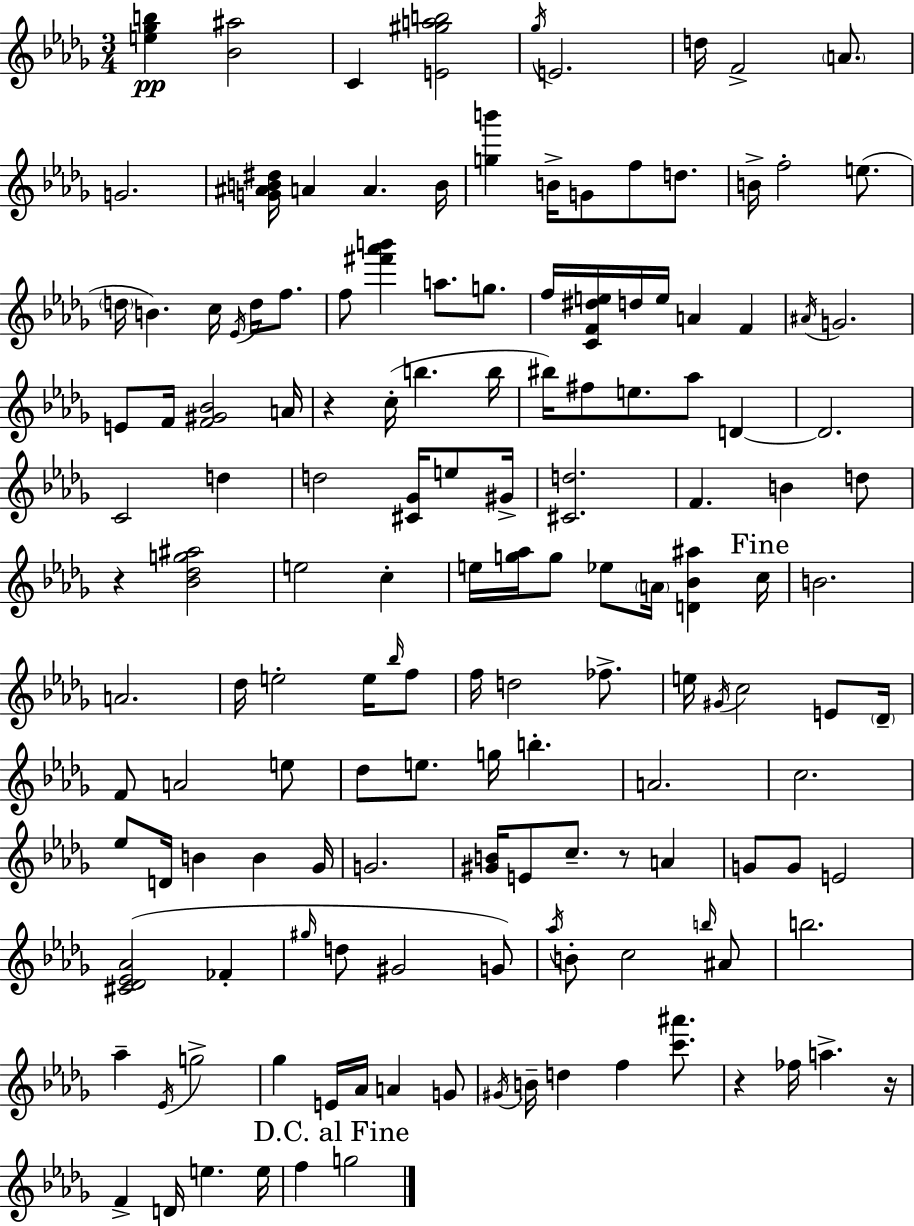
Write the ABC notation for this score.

X:1
T:
M:3/4
L:1/8
K:Bbm
!pp![=eg=b]2 [_B^a]4 | C2 [=E^g=a=b]4 | {/g/2} =E6 | =d/2 !accent!F4 =A3/2 |
=G6 | [=G^A=B^d]/2 =A2 =A3 =B/2 | [=g=b']2 !accent!=B/2 =G f =d3/2 | !accent!=B/2 .f4 (=e3/2 |
=d/2 =B3) c/2 {/E/2} =d/2 f3/2 | f [^f'a'=b']2 =a3/2 =g3/2 | f/2 [CF^d=e]/2 =d/2 =e/2 =A2 F2 | {/^A/2} =G6 |
=E F/2 [F^GB]4 =A/2 | z2 (.c/2 =b3 =b/2 | ^b/2) ^f =e3/2 a =D2- | =D6 |
C4 =d2 | =d4 [^CG]/2 =e !accent!^G/2 | [^C=d]6 | F3 =B2 =d |
z2 [Bd=g^a]4 | =e4 .c2 | =e/2 [=ga]/2 =g _e =A/2 [=DB^a]2 c/2 "^Fine"| =B6 |
=A6 | d/2 .=e4 =e/2 {b/2} f | f/2 =d4 !accent!_f3/2 | =e/2 {/^G/2} c4 =E !tenuto!D/2 |
F =A4 =e | d =e3/2 =g/2 .=b3 | =A6 | c6 |
e =D/2 =B2 =B2 G/2 | =G6 | [^G=B]/2 =E !tenuto!c3/2 z =A2 | =G =G =E4 |
([^CDEA]4 ._F2 | {^g/2} =d ^G4 =G) | {/a/2} .=B c4 {=b/2} ^A | =b6 |
!tenuto!a2 {/E/2} !accent!=g4 | g2 =E/2 A/2 =A2 =G | {/^G/2} !tenuto!=B/2 =d2 f2 [c'^a']3/2 | z2 _f/2 !accent!=a3 z/2 |
!accent!F2 =D/2 =e3 =e/2 | f2 =g4 "^D.C. al Fine"|]